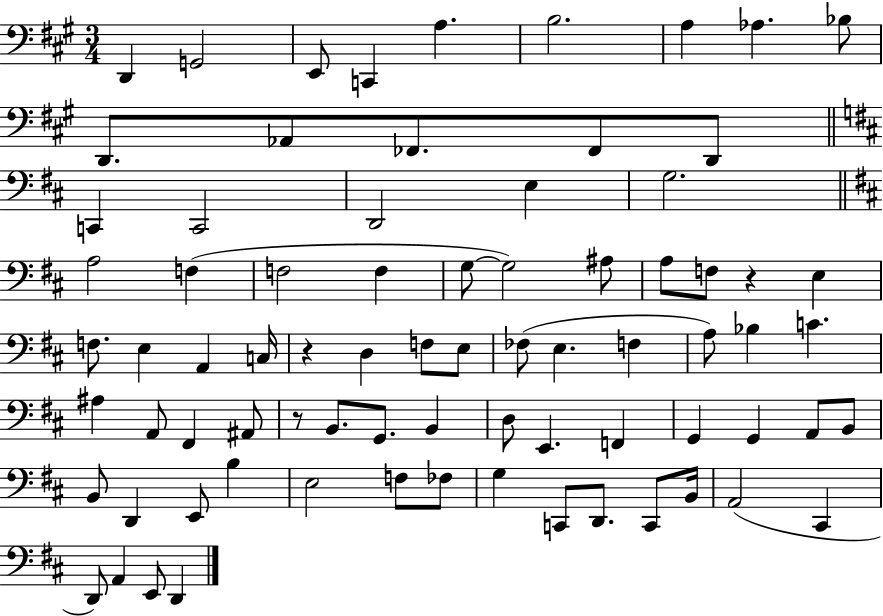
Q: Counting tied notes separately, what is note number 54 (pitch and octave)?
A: G2